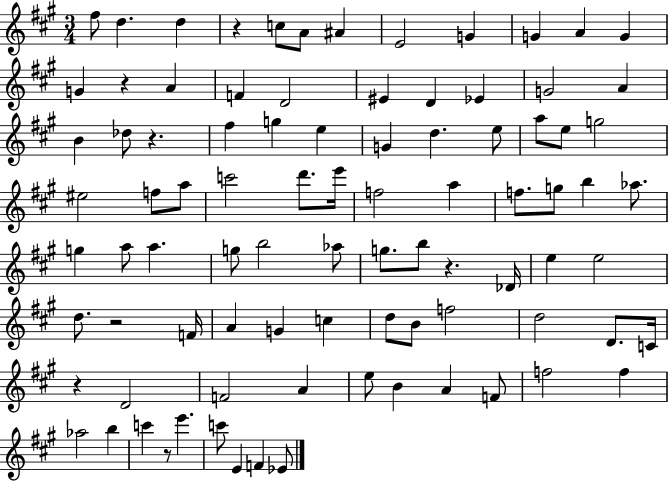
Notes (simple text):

F#5/e D5/q. D5/q R/q C5/e A4/e A#4/q E4/h G4/q G4/q A4/q G4/q G4/q R/q A4/q F4/q D4/h E#4/q D4/q Eb4/q G4/h A4/q B4/q Db5/e R/q. F#5/q G5/q E5/q G4/q D5/q. E5/e A5/e E5/e G5/h E#5/h F5/e A5/e C6/h D6/e. E6/s F5/h A5/q F5/e. G5/e B5/q Ab5/e. G5/q A5/e A5/q. G5/e B5/h Ab5/e G5/e. B5/e R/q. Db4/s E5/q E5/h D5/e. R/h F4/s A4/q G4/q C5/q D5/e B4/e F5/h D5/h D4/e. C4/s R/q D4/h F4/h A4/q E5/e B4/q A4/q F4/e F5/h F5/q Ab5/h B5/q C6/q R/e E6/q. C6/e E4/q F4/q Eb4/e